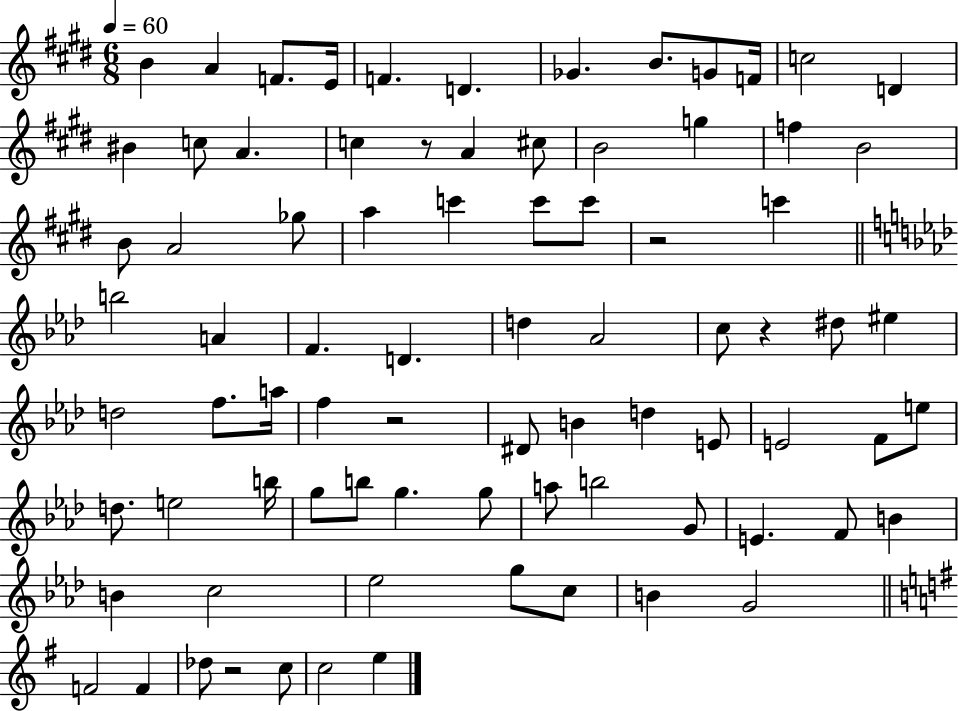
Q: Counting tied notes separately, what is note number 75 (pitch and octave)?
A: C5